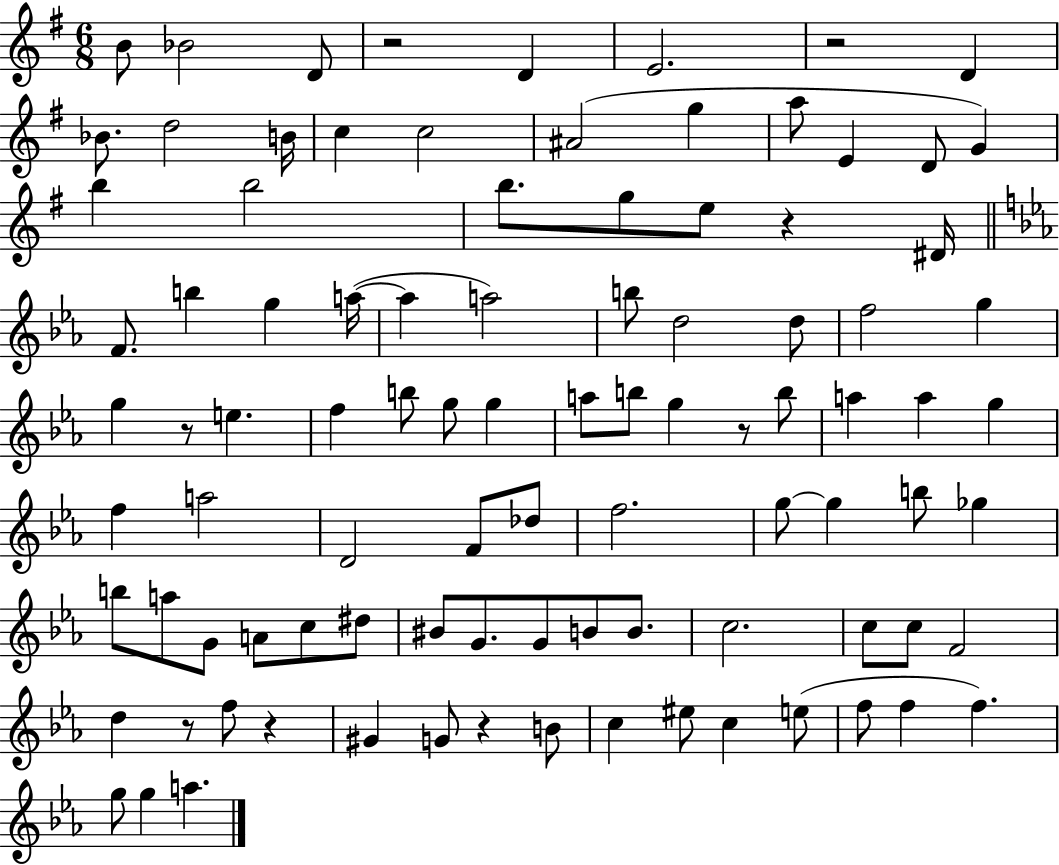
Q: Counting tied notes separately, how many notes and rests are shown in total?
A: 95